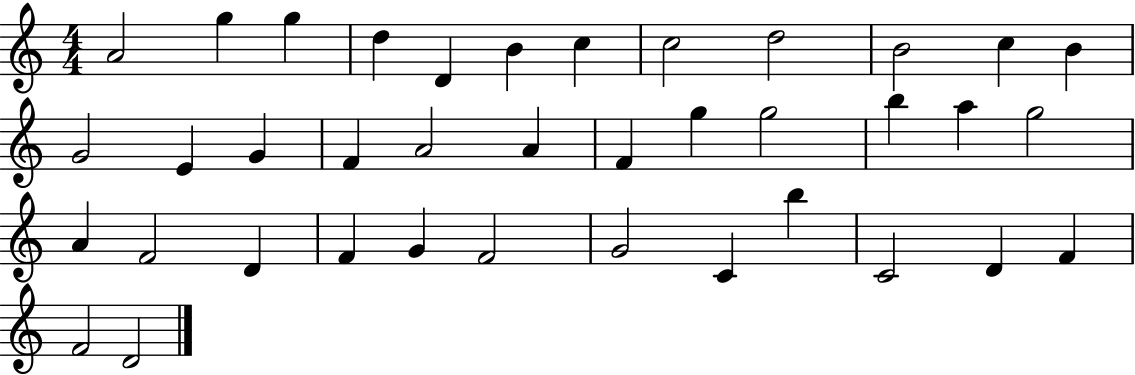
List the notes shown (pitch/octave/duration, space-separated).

A4/h G5/q G5/q D5/q D4/q B4/q C5/q C5/h D5/h B4/h C5/q B4/q G4/h E4/q G4/q F4/q A4/h A4/q F4/q G5/q G5/h B5/q A5/q G5/h A4/q F4/h D4/q F4/q G4/q F4/h G4/h C4/q B5/q C4/h D4/q F4/q F4/h D4/h